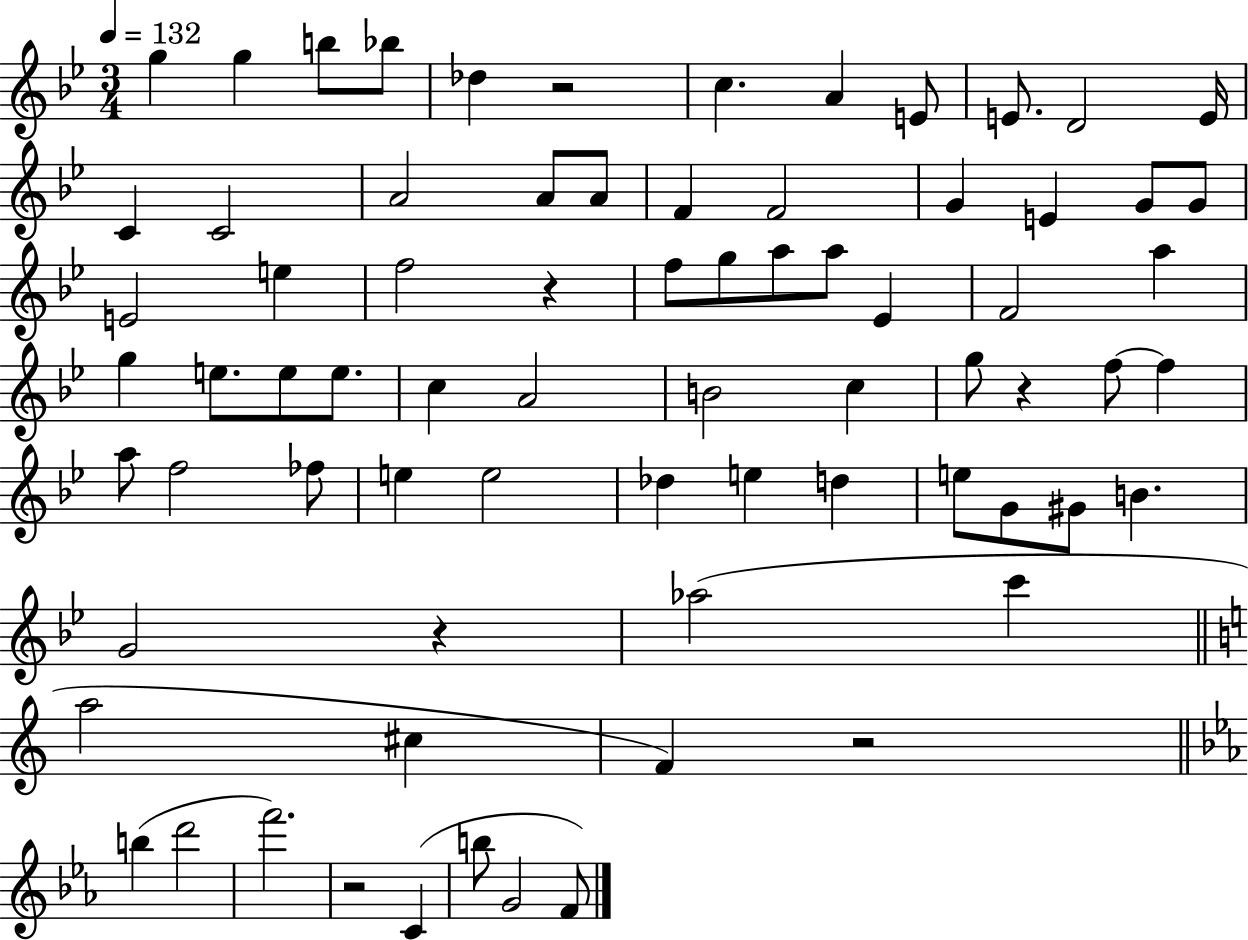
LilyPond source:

{
  \clef treble
  \numericTimeSignature
  \time 3/4
  \key bes \major
  \tempo 4 = 132
  g''4 g''4 b''8 bes''8 | des''4 r2 | c''4. a'4 e'8 | e'8. d'2 e'16 | \break c'4 c'2 | a'2 a'8 a'8 | f'4 f'2 | g'4 e'4 g'8 g'8 | \break e'2 e''4 | f''2 r4 | f''8 g''8 a''8 a''8 ees'4 | f'2 a''4 | \break g''4 e''8. e''8 e''8. | c''4 a'2 | b'2 c''4 | g''8 r4 f''8~ f''4 | \break a''8 f''2 fes''8 | e''4 e''2 | des''4 e''4 d''4 | e''8 g'8 gis'8 b'4. | \break g'2 r4 | aes''2( c'''4 | \bar "||" \break \key c \major a''2 cis''4 | f'4) r2 | \bar "||" \break \key c \minor b''4( d'''2 | f'''2.) | r2 c'4( | b''8 g'2 f'8) | \break \bar "|."
}